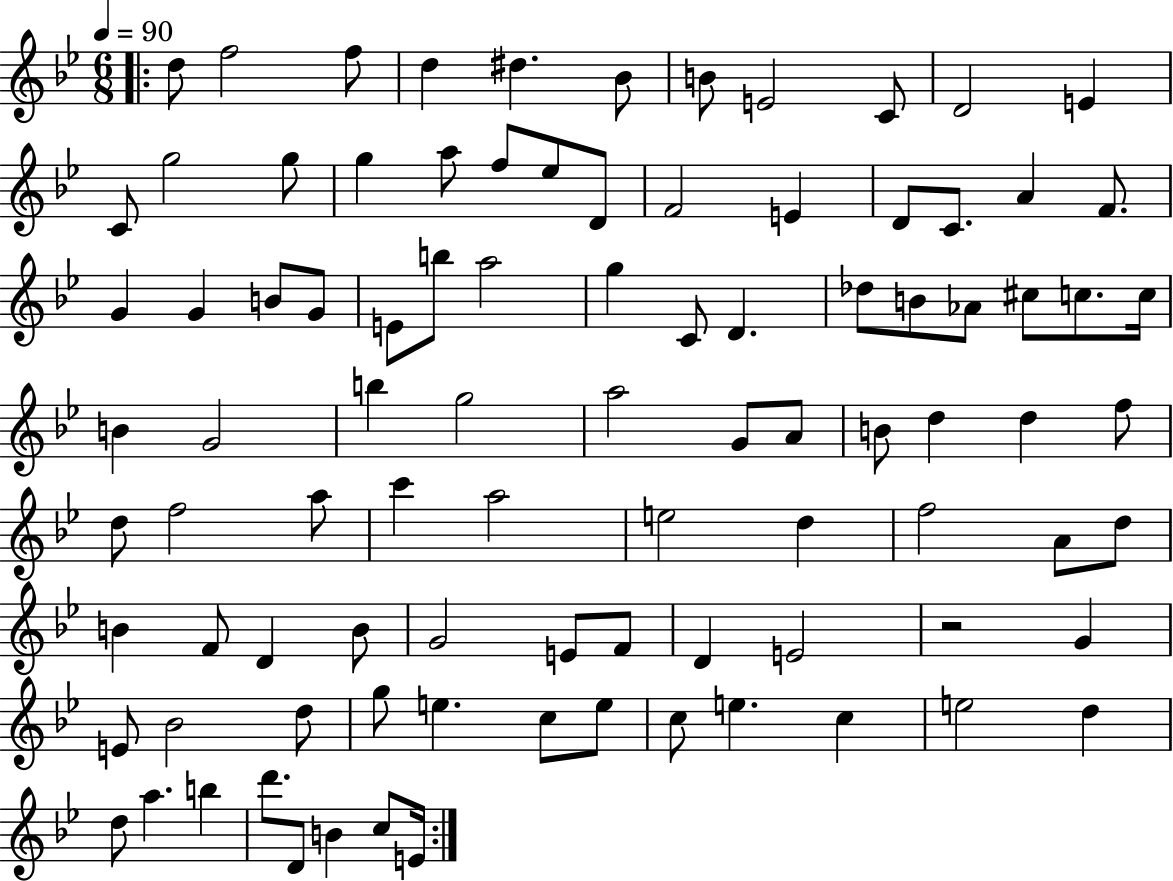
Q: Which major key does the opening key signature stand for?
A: Bb major